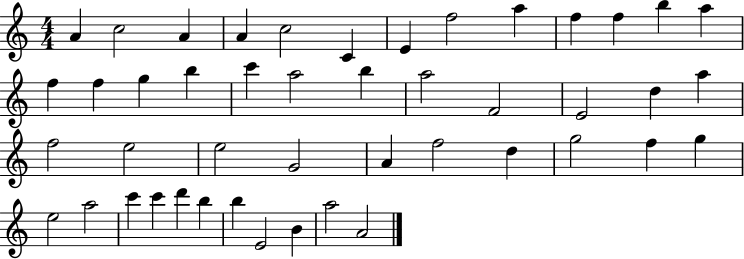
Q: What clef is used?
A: treble